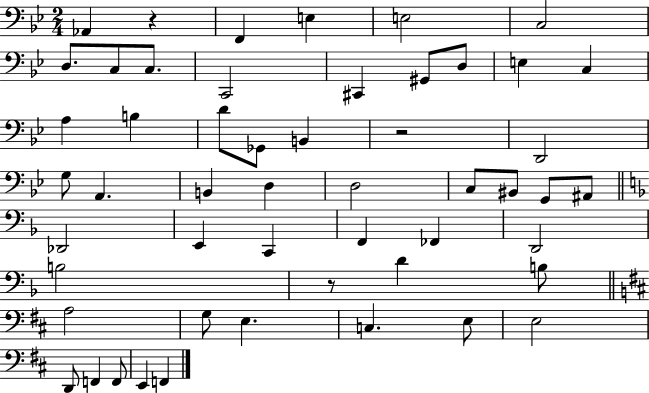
Ab2/q R/q F2/q E3/q E3/h C3/h D3/e. C3/e C3/e. C2/h C#2/q G#2/e D3/e E3/q C3/q A3/q B3/q D4/e Gb2/e B2/q R/h D2/h G3/e A2/q. B2/q D3/q D3/h C3/e B#2/e G2/e A#2/e Db2/h E2/q C2/q F2/q Fb2/q D2/h B3/h R/e D4/q B3/e A3/h G3/e E3/q. C3/q. E3/e E3/h D2/e F2/q F2/e E2/q F2/q